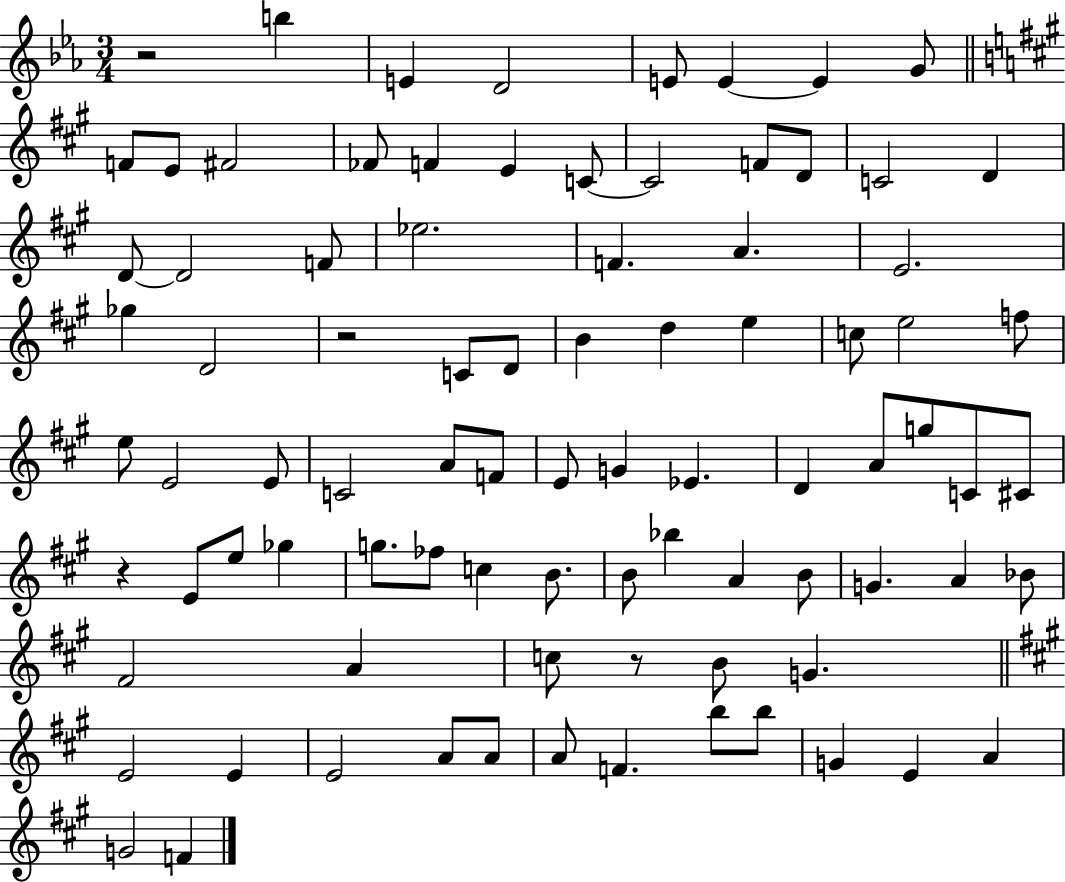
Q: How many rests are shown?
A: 4